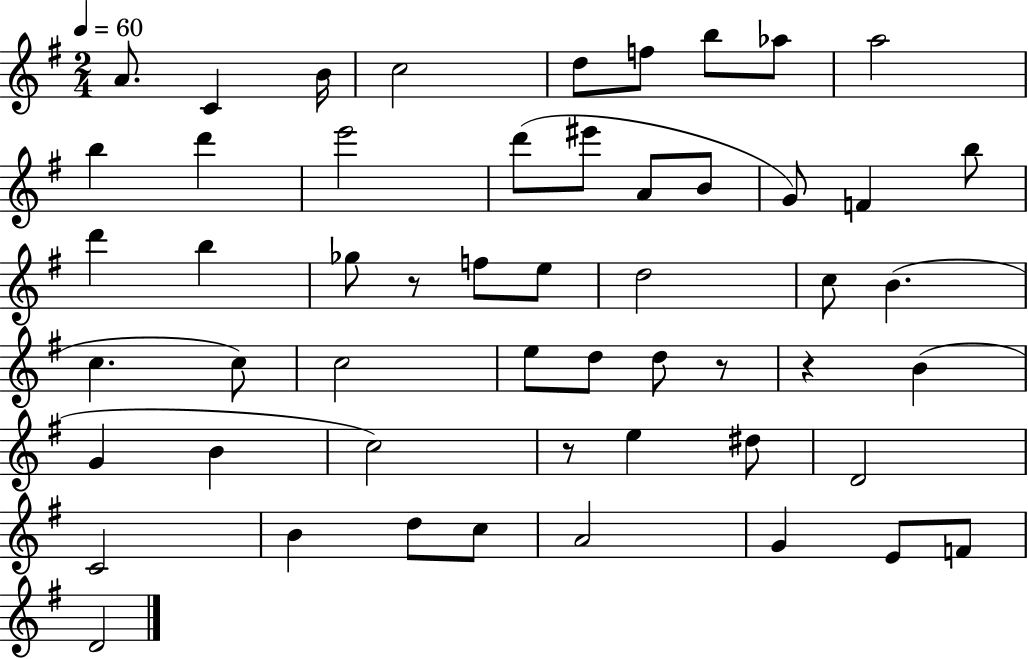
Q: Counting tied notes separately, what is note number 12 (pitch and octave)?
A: E6